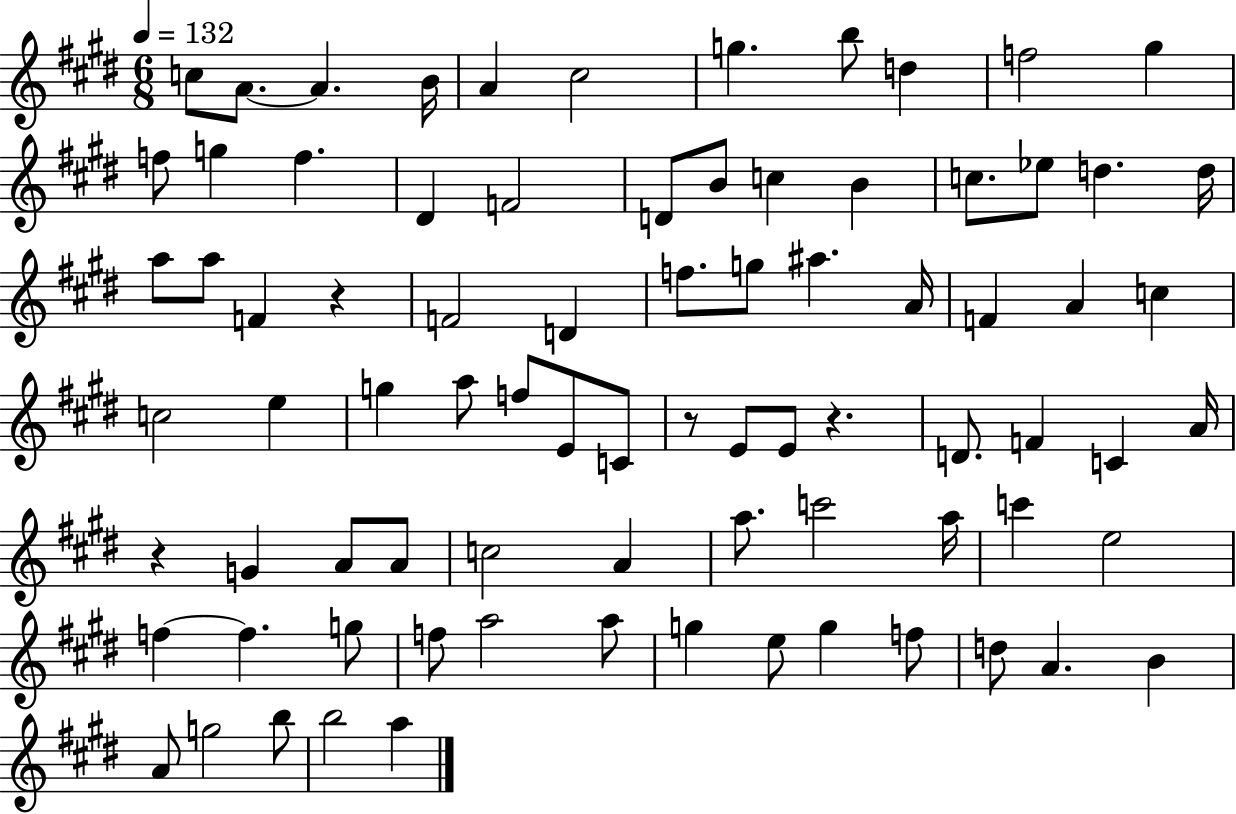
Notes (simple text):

C5/e A4/e. A4/q. B4/s A4/q C#5/h G5/q. B5/e D5/q F5/h G#5/q F5/e G5/q F5/q. D#4/q F4/h D4/e B4/e C5/q B4/q C5/e. Eb5/e D5/q. D5/s A5/e A5/e F4/q R/q F4/h D4/q F5/e. G5/e A#5/q. A4/s F4/q A4/q C5/q C5/h E5/q G5/q A5/e F5/e E4/e C4/e R/e E4/e E4/e R/q. D4/e. F4/q C4/q A4/s R/q G4/q A4/e A4/e C5/h A4/q A5/e. C6/h A5/s C6/q E5/h F5/q F5/q. G5/e F5/e A5/h A5/e G5/q E5/e G5/q F5/e D5/e A4/q. B4/q A4/e G5/h B5/e B5/h A5/q